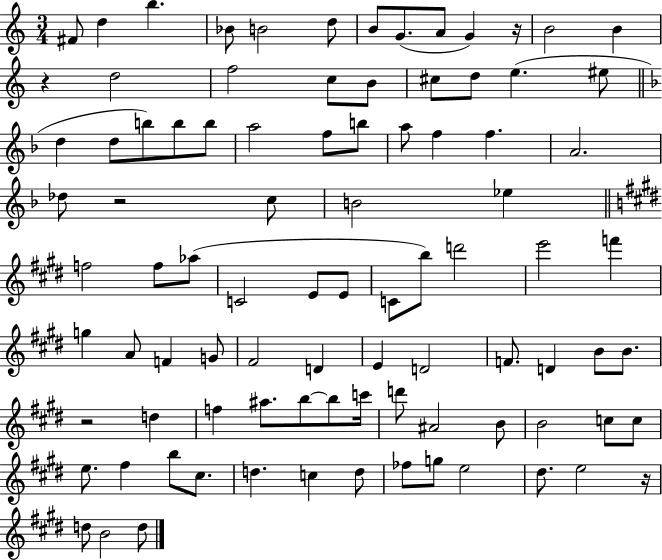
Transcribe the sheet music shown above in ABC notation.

X:1
T:
M:3/4
L:1/8
K:C
^F d2 b3 | _B =B4 d | B (G3/2 A G2) z/2 | B4 B2 |
z2 d4 | f4 c B | ^c d (e3 ^e ||
K:F
d2 d =b) =b =b | a4 f =b | a f2 f3 | A6 |
_d z4 c | =B4 _e2 ||
K:E
=f4 =f (_a | =C4 E E | =C b) =d'4 | e'4 =f'2 |
=g2 A =F2 =G | F4 =D2 | E2 =D4 | =F3/2 =D2 B B3/2 |
z4 =d2 | =f2 ^a3/2 b- b =c'/2 | =d' ^A4 B | B4 =c =c |
e3/2 f2 b c3/2 | =d3 =c2 =d | _f =g e4 | d3/2 e4 z/2 |
=d B4 =d |]